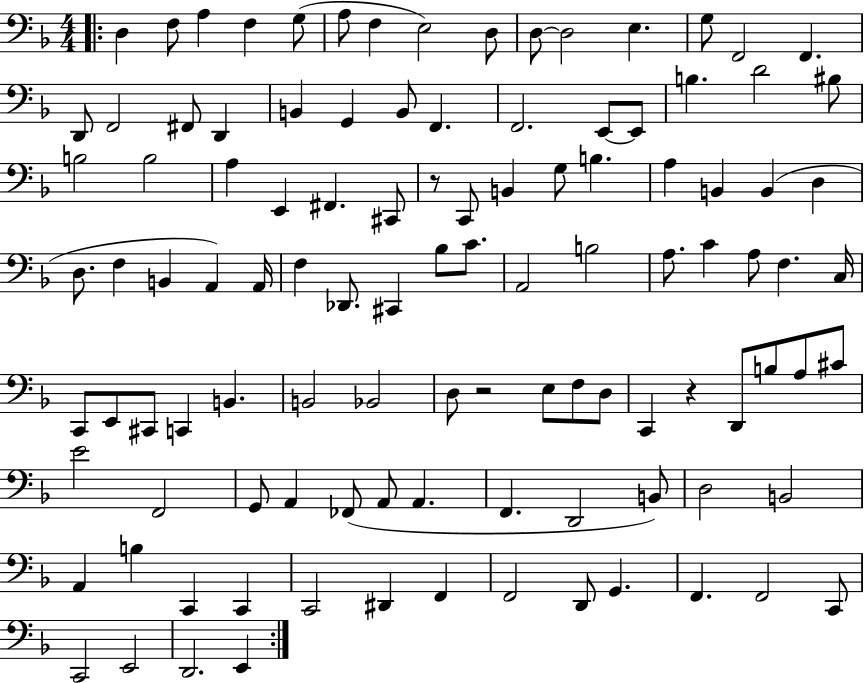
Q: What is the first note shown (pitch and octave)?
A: D3